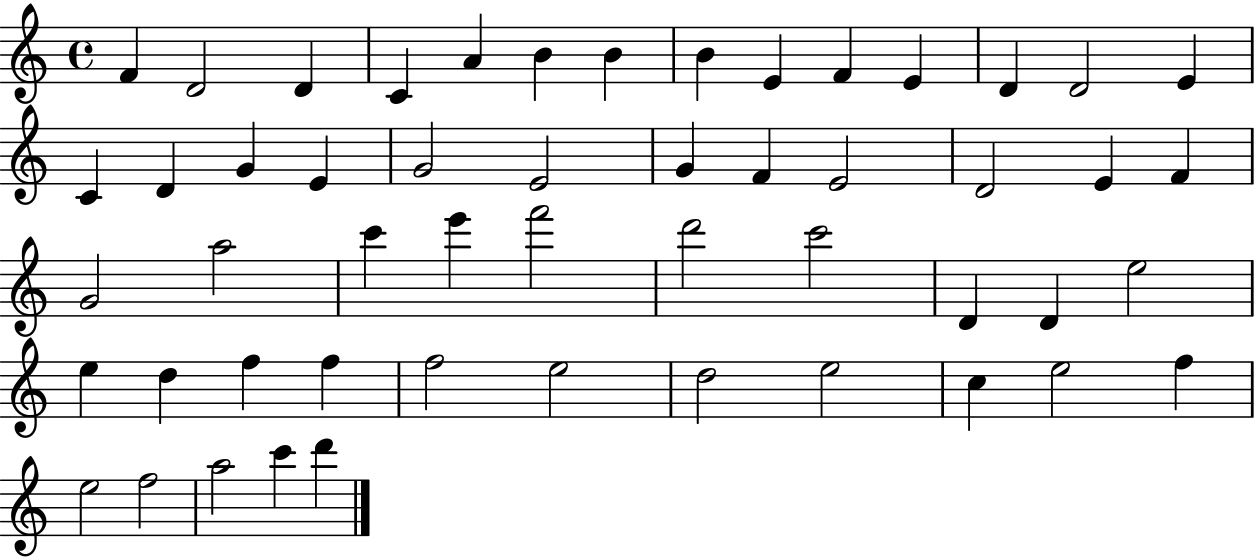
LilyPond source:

{
  \clef treble
  \time 4/4
  \defaultTimeSignature
  \key c \major
  f'4 d'2 d'4 | c'4 a'4 b'4 b'4 | b'4 e'4 f'4 e'4 | d'4 d'2 e'4 | \break c'4 d'4 g'4 e'4 | g'2 e'2 | g'4 f'4 e'2 | d'2 e'4 f'4 | \break g'2 a''2 | c'''4 e'''4 f'''2 | d'''2 c'''2 | d'4 d'4 e''2 | \break e''4 d''4 f''4 f''4 | f''2 e''2 | d''2 e''2 | c''4 e''2 f''4 | \break e''2 f''2 | a''2 c'''4 d'''4 | \bar "|."
}